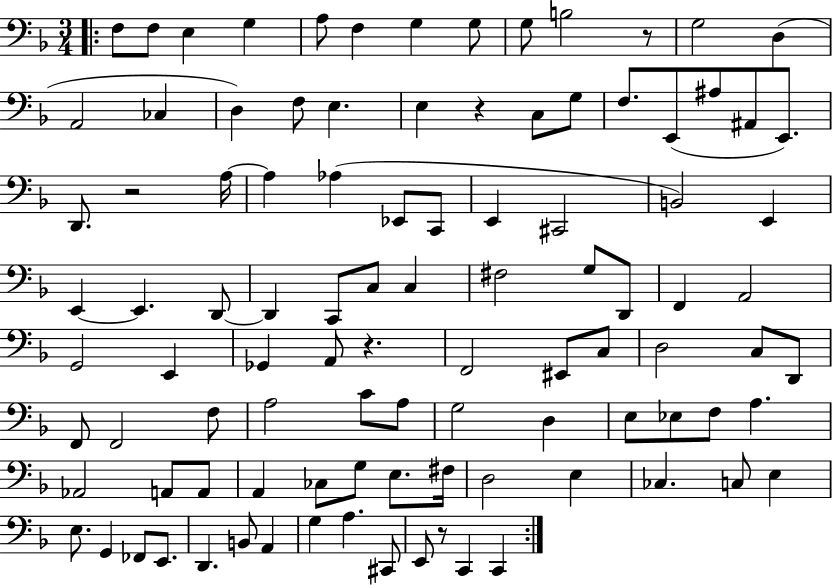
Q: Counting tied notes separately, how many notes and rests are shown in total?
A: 100